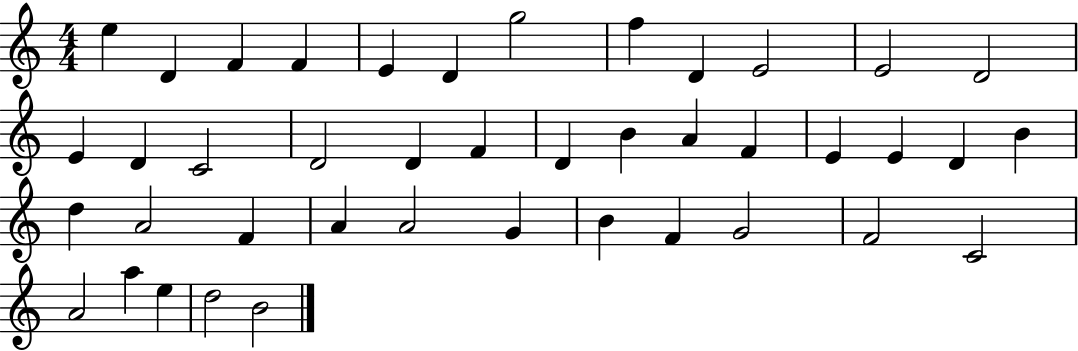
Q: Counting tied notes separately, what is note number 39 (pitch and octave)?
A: A5